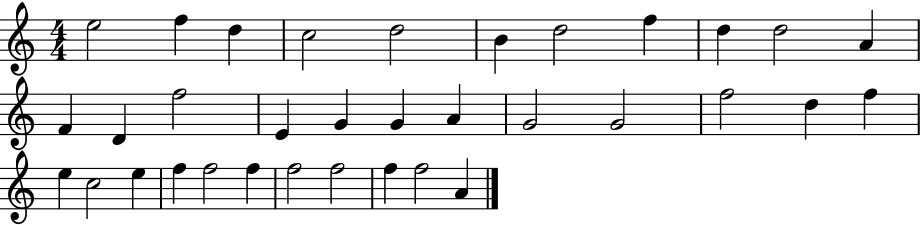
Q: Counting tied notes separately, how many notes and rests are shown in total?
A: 34